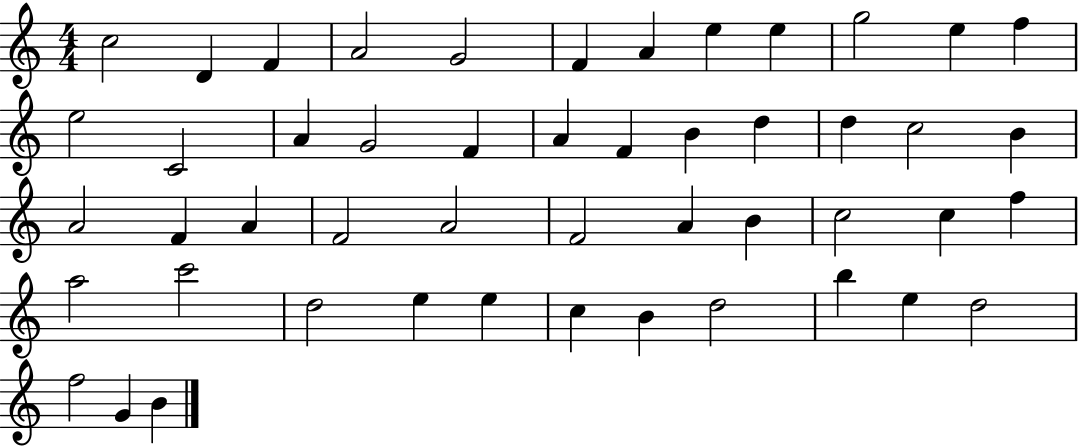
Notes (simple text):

C5/h D4/q F4/q A4/h G4/h F4/q A4/q E5/q E5/q G5/h E5/q F5/q E5/h C4/h A4/q G4/h F4/q A4/q F4/q B4/q D5/q D5/q C5/h B4/q A4/h F4/q A4/q F4/h A4/h F4/h A4/q B4/q C5/h C5/q F5/q A5/h C6/h D5/h E5/q E5/q C5/q B4/q D5/h B5/q E5/q D5/h F5/h G4/q B4/q